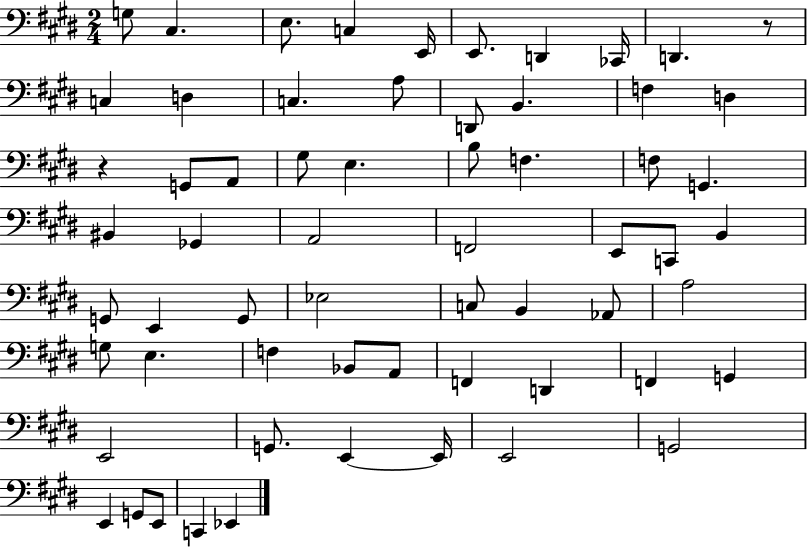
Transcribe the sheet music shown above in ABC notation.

X:1
T:
M:2/4
L:1/8
K:E clef=bass
=G, C,3 | E,3/2 =C,2 E,,/2 | E,,3/2 =D,,2 _C,,/2 | =D,,3 z |
=C,2 =D,2 | =C,3 A, | =D,, B,,3 | =F,2 =D,2 |
z2 =G,, A,, | G, E,3 | B, =F,3 | =F, =G,,3 |
^B,,2 _G,,2 | A,,4 | =F,,4 | E,, =C,, B,,2 |
=G,, E,,2 =G,, | _E,4 | =C, B,,2 _A,, | A,4 |
=G, E,3 | =F,2 _B,, A,, | =F,,2 =D,,2 | =F,,2 =G,,2 |
E,,4 | =G,,3/2 E,,2- E,,/2 | E,,4 | =G,,4 |
E,,2 =G,, E,, | =C,,2 _E,,2 |]